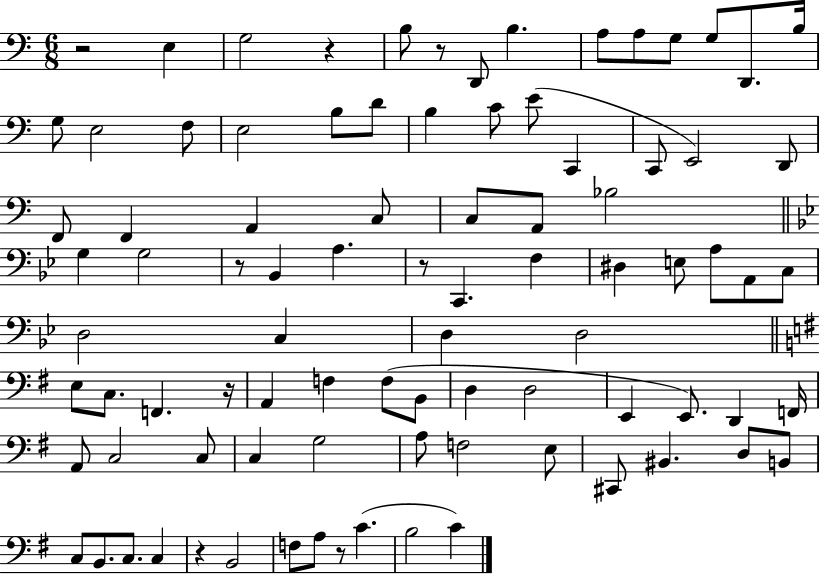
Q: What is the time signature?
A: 6/8